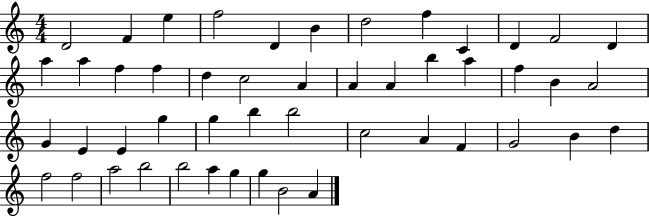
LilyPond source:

{
  \clef treble
  \numericTimeSignature
  \time 4/4
  \key c \major
  d'2 f'4 e''4 | f''2 d'4 b'4 | d''2 f''4 c'4 | d'4 f'2 d'4 | \break a''4 a''4 f''4 f''4 | d''4 c''2 a'4 | a'4 a'4 b''4 a''4 | f''4 b'4 a'2 | \break g'4 e'4 e'4 g''4 | g''4 b''4 b''2 | c''2 a'4 f'4 | g'2 b'4 d''4 | \break f''2 f''2 | a''2 b''2 | b''2 a''4 g''4 | g''4 b'2 a'4 | \break \bar "|."
}